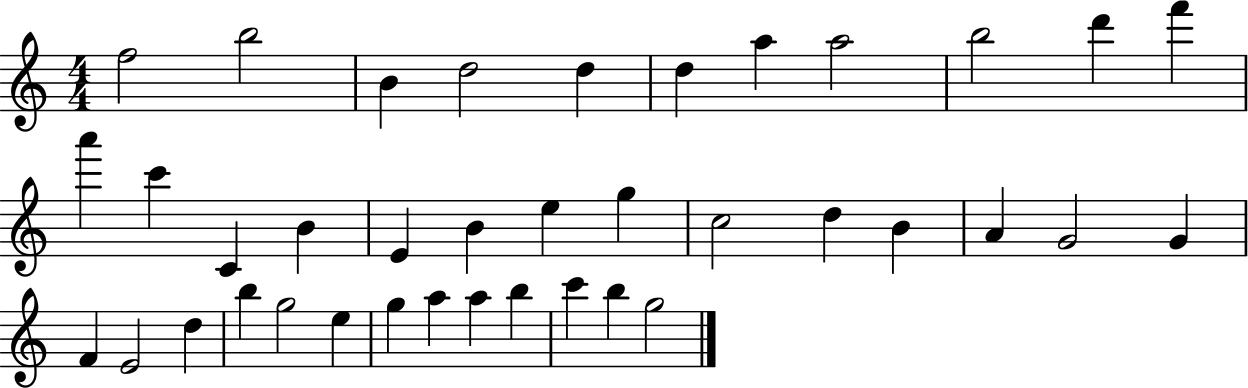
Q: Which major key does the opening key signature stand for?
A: C major